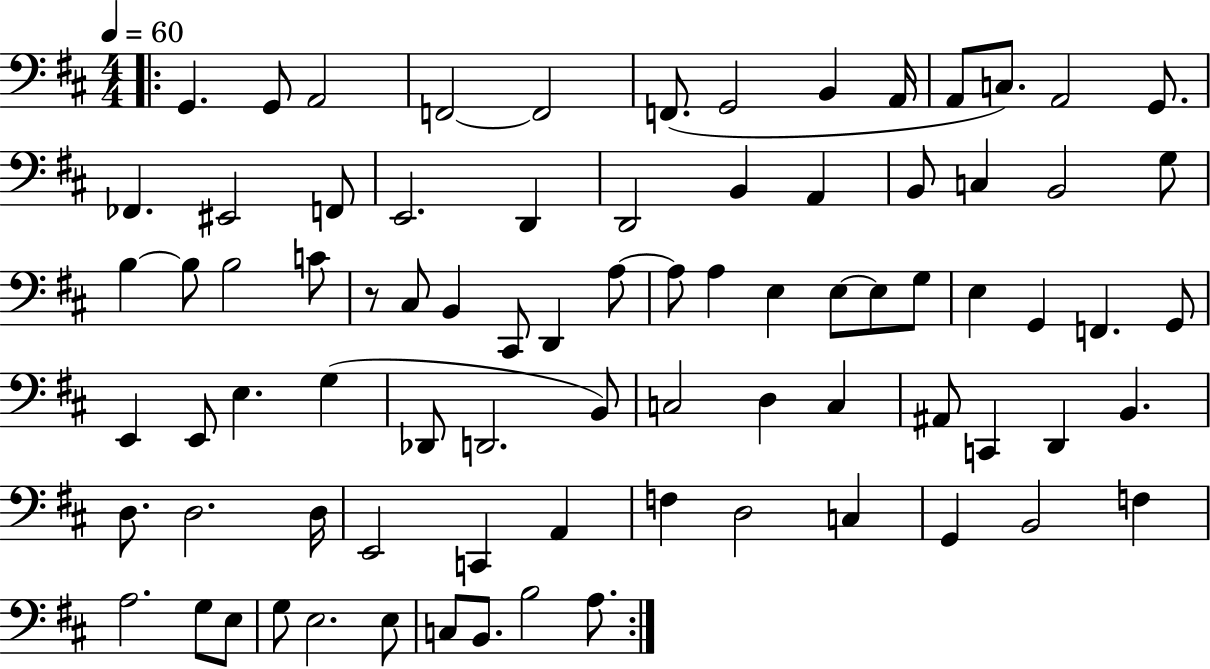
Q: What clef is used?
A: bass